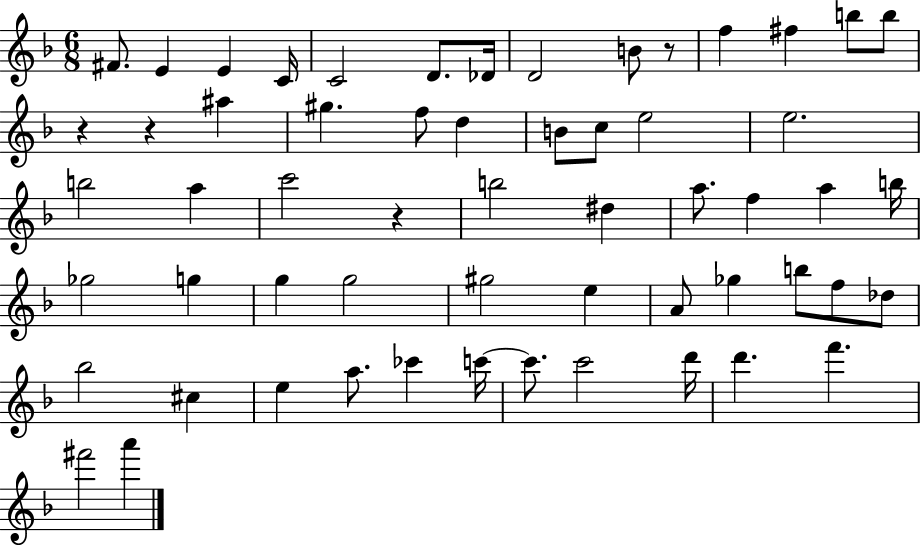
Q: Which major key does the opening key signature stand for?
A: F major